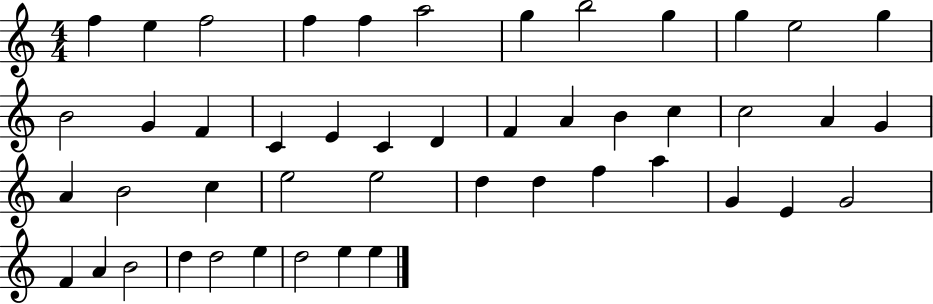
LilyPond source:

{
  \clef treble
  \numericTimeSignature
  \time 4/4
  \key c \major
  f''4 e''4 f''2 | f''4 f''4 a''2 | g''4 b''2 g''4 | g''4 e''2 g''4 | \break b'2 g'4 f'4 | c'4 e'4 c'4 d'4 | f'4 a'4 b'4 c''4 | c''2 a'4 g'4 | \break a'4 b'2 c''4 | e''2 e''2 | d''4 d''4 f''4 a''4 | g'4 e'4 g'2 | \break f'4 a'4 b'2 | d''4 d''2 e''4 | d''2 e''4 e''4 | \bar "|."
}